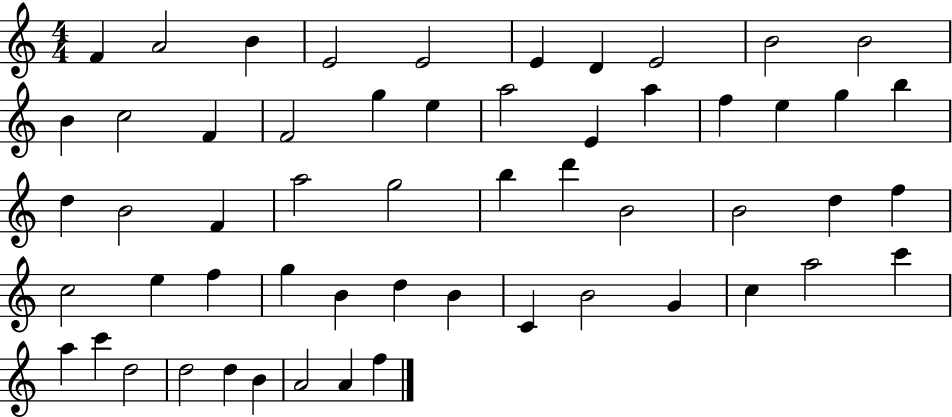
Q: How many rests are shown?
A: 0